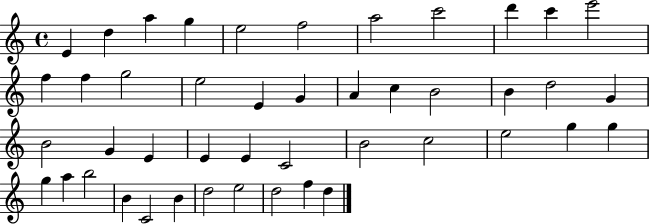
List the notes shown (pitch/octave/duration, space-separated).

E4/q D5/q A5/q G5/q E5/h F5/h A5/h C6/h D6/q C6/q E6/h F5/q F5/q G5/h E5/h E4/q G4/q A4/q C5/q B4/h B4/q D5/h G4/q B4/h G4/q E4/q E4/q E4/q C4/h B4/h C5/h E5/h G5/q G5/q G5/q A5/q B5/h B4/q C4/h B4/q D5/h E5/h D5/h F5/q D5/q